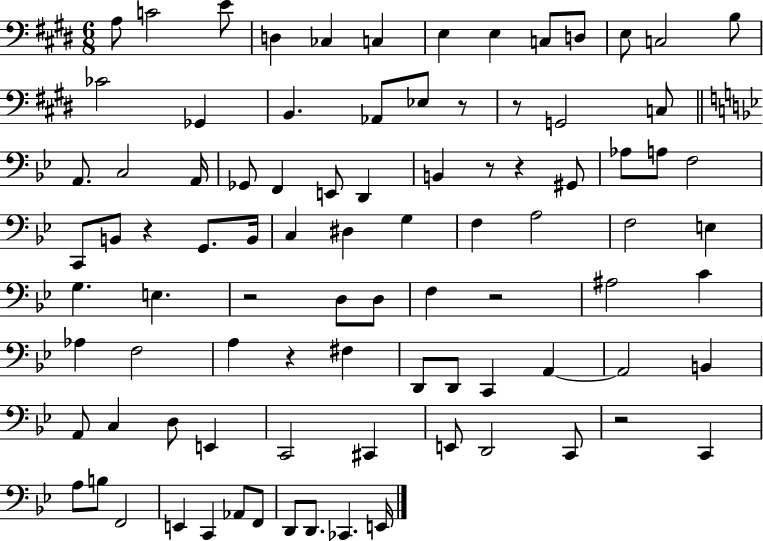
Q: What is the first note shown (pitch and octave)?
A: A3